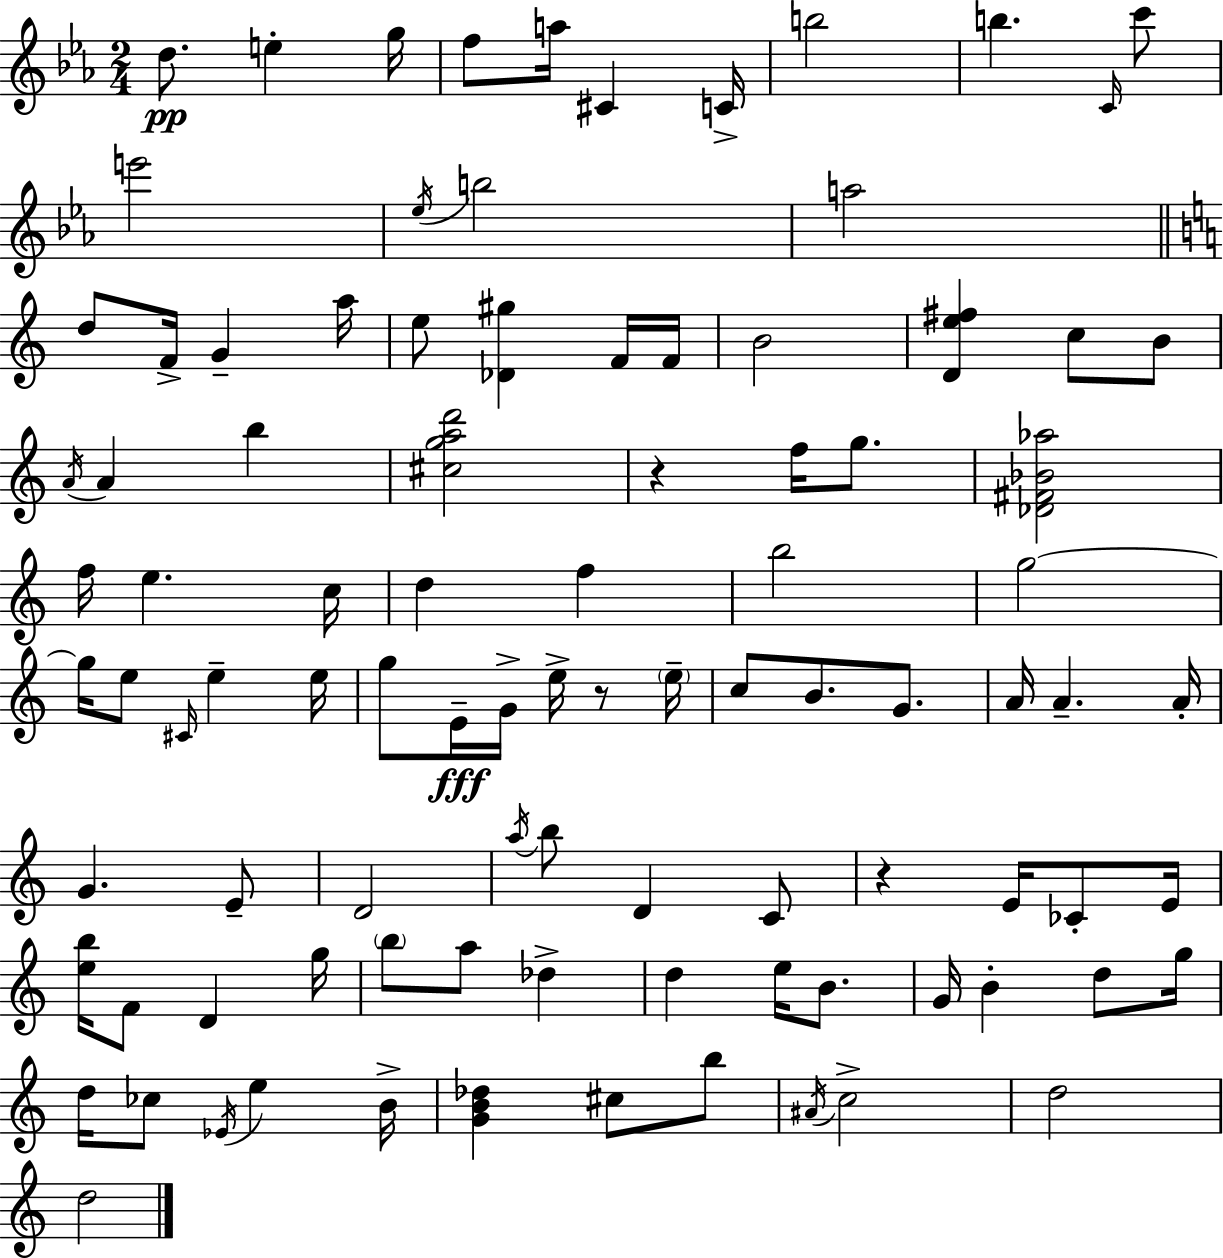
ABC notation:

X:1
T:
M:2/4
L:1/8
K:Cm
!pp!d3/2 .=e2 g/2 | f =a/2 ^C2 !accent!=C/2 | =b4 | =b3 {C/2} c' |
=e'4 | {/e/2} =b4 | =a4 ||
K:C
d !accent!F/2 !tenuto!G2 a/2 | e [_D^g]2 F/2 F/2 | B4 | [De^f]2 c B |
{/A/2} A2 b2 | [^cgad']4 | z2 f/2 g3/2 | [_D^F_B_a]4 |
f/2 e3 c/2 | d2 f2 | b4 | g4- |
g/2 e {^C/2} !tenuto!e2 e/2 | g !fff!!tenuto!E/2 !accent!G/2 !accent!e/2 z !tenuto!e/2 | c B3/2 G3/2 | A/2 !tenuto!A3 .A/2 |
G3 !tenuto!E | D4 | {/a/2} b D2 C | z2 E/2 ._C E/2 |
[eb]/2 F D2 g/2 | b a !accent!_d2 | d2 e/2 B3/2 | G/2 .B2 d g/2 |
d/2 _c {/_E/2} =e2 !accent!B/2 | [GB_d]2 ^c b | {/^A/2} !accent!c4 | d4 |
d4 |]